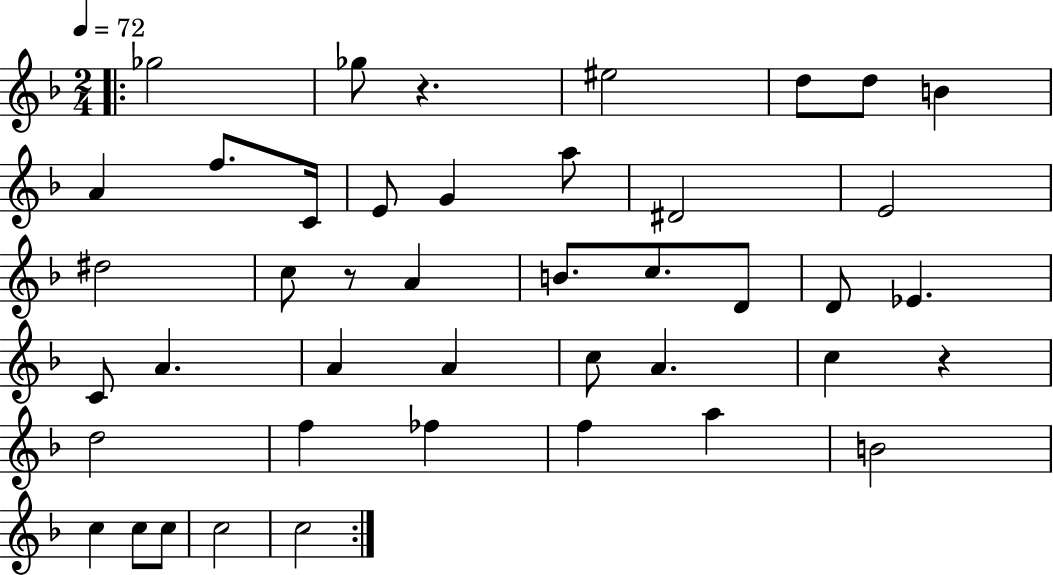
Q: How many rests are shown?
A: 3